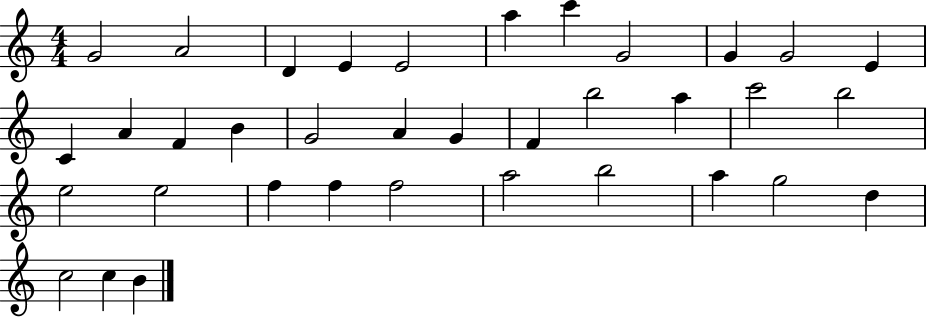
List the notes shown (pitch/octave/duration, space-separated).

G4/h A4/h D4/q E4/q E4/h A5/q C6/q G4/h G4/q G4/h E4/q C4/q A4/q F4/q B4/q G4/h A4/q G4/q F4/q B5/h A5/q C6/h B5/h E5/h E5/h F5/q F5/q F5/h A5/h B5/h A5/q G5/h D5/q C5/h C5/q B4/q